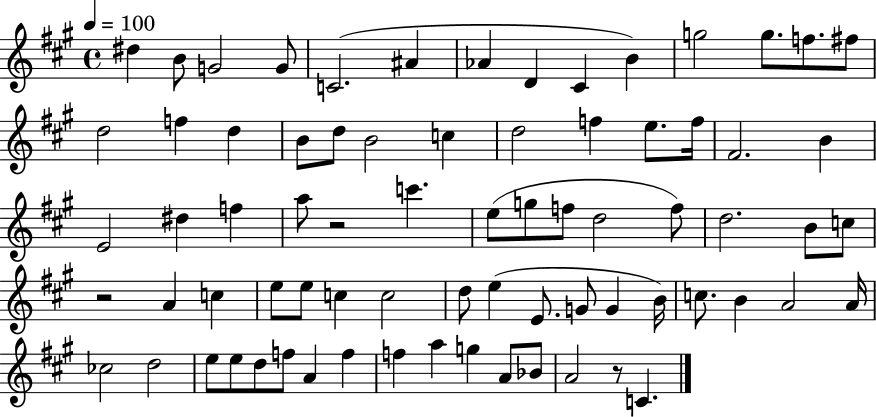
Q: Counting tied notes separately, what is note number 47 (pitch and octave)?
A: D5